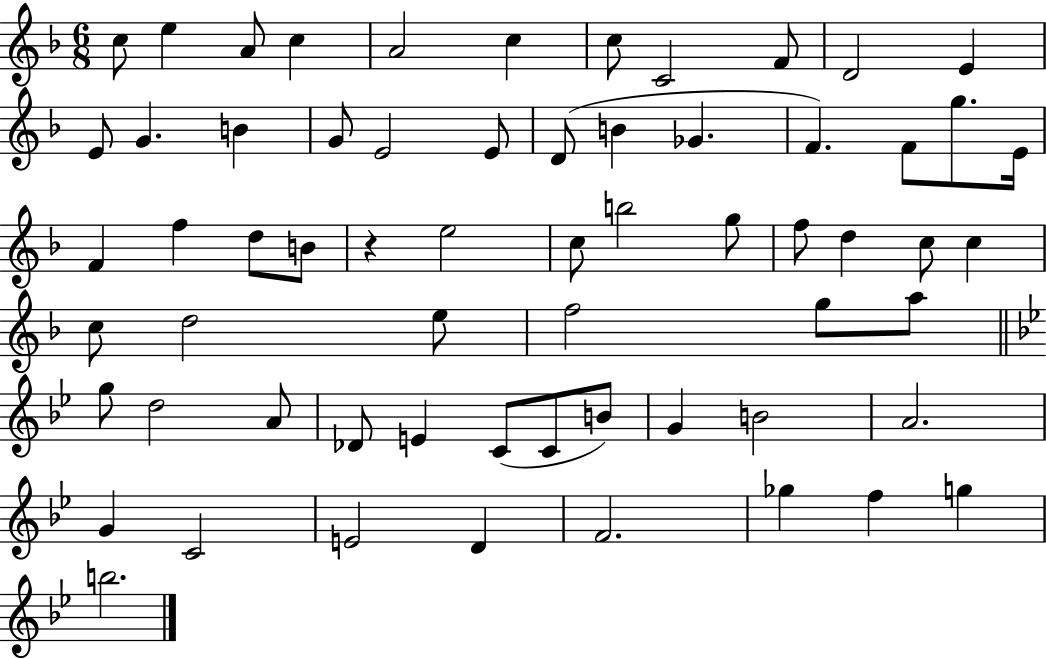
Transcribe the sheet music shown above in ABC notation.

X:1
T:
M:6/8
L:1/8
K:F
c e2 A c2 | A4 c2 | c C4 F | D4 E2 |
E G3 =B2 | G E4 E | (D =B2 _G3 | F3) F g3/2 E/2 |
F2 f2 d =B | z2 e4 | c =b4 g | f d2 c c2 |
c d4 e | f4 g a ||
K:Bb
g d4 A | _D =E2 (C C =B) | G2 =B4 | A6 |
G2 C4 | =E4 D2 | F6 | _g2 f2 =g2 |
=b6 |]